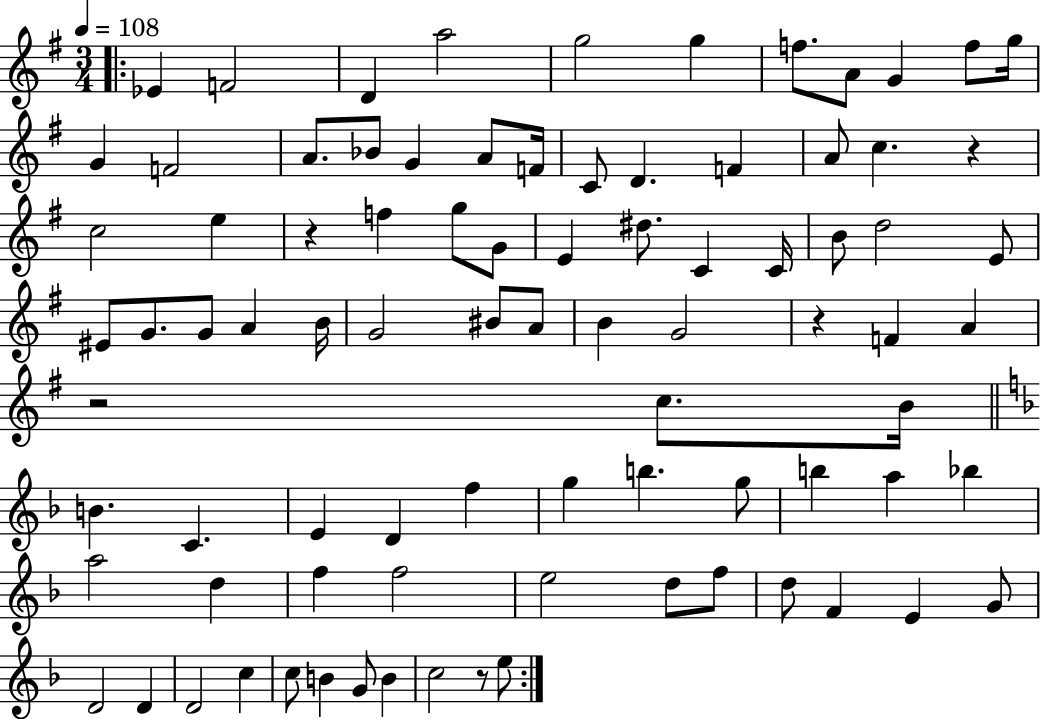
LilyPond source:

{
  \clef treble
  \numericTimeSignature
  \time 3/4
  \key g \major
  \tempo 4 = 108
  \repeat volta 2 { \bar ".|:" ees'4 f'2 | d'4 a''2 | g''2 g''4 | f''8. a'8 g'4 f''8 g''16 | \break g'4 f'2 | a'8. bes'8 g'4 a'8 f'16 | c'8 d'4. f'4 | a'8 c''4. r4 | \break c''2 e''4 | r4 f''4 g''8 g'8 | e'4 dis''8. c'4 c'16 | b'8 d''2 e'8 | \break eis'8 g'8. g'8 a'4 b'16 | g'2 bis'8 a'8 | b'4 g'2 | r4 f'4 a'4 | \break r2 c''8. b'16 | \bar "||" \break \key f \major b'4. c'4. | e'4 d'4 f''4 | g''4 b''4. g''8 | b''4 a''4 bes''4 | \break a''2 d''4 | f''4 f''2 | e''2 d''8 f''8 | d''8 f'4 e'4 g'8 | \break d'2 d'4 | d'2 c''4 | c''8 b'4 g'8 b'4 | c''2 r8 e''8 | \break }
}